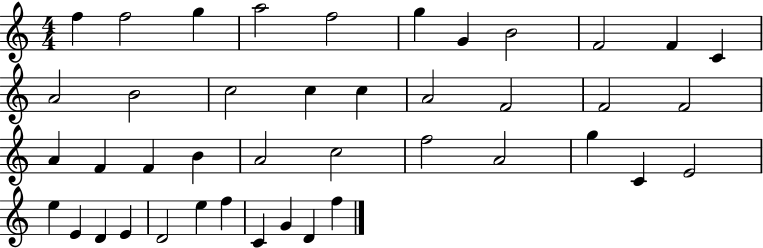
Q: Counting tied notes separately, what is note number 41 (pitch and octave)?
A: D4